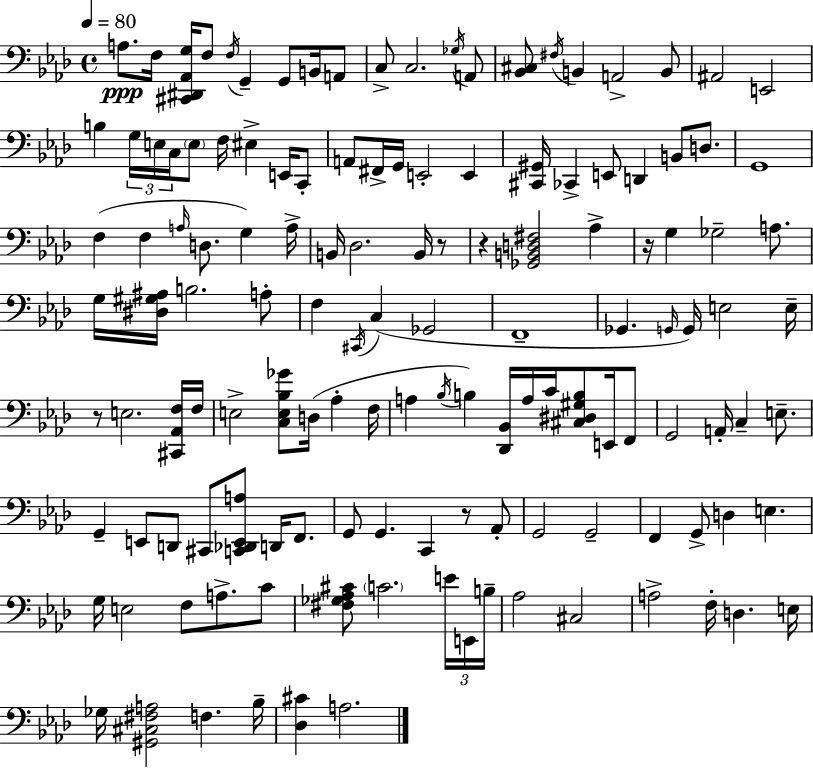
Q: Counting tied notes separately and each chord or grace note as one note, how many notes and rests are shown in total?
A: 134